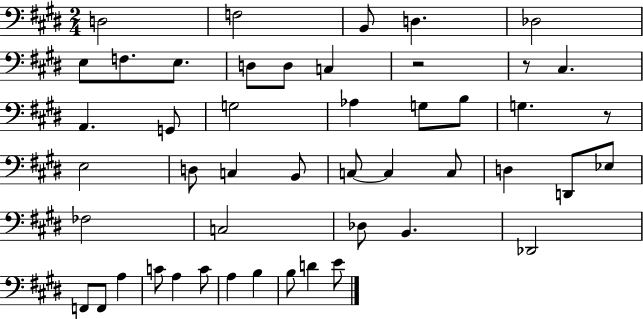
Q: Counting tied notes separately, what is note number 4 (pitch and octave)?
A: D3